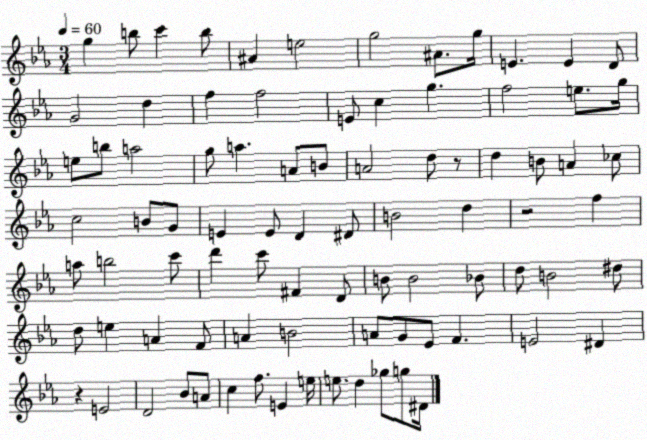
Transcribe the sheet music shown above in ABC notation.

X:1
T:
M:3/4
L:1/8
Q:1/4=60
K:Eb
g2 =b c'2 =b | ^A2 =e4 | g4 ^A3/2 g/2 | =E3 =E2 D |
G4 d2 | f2 f4 | =E c2 g3 | f4 =e3/2 g/2 |
=e =b =a4 | g =a3 =A =B | =A4 d z | d2 =B =A2 _c |
c4 =B G | =E2 =E D2 ^D | =B4 d2 | z4 f2 |
=a =b4 c' | d'2 c' ^F2 D | =B =B4 _B | d =B4 ^d |
d =e2 =A2 F | =A2 =B4 | =A G E F3 | =E4 ^D2 |
z2 =E4 | D4 B =A | c2 f3/2 =E2 =e/2 | =e3/2 d2 _g =g ^D/2 |]